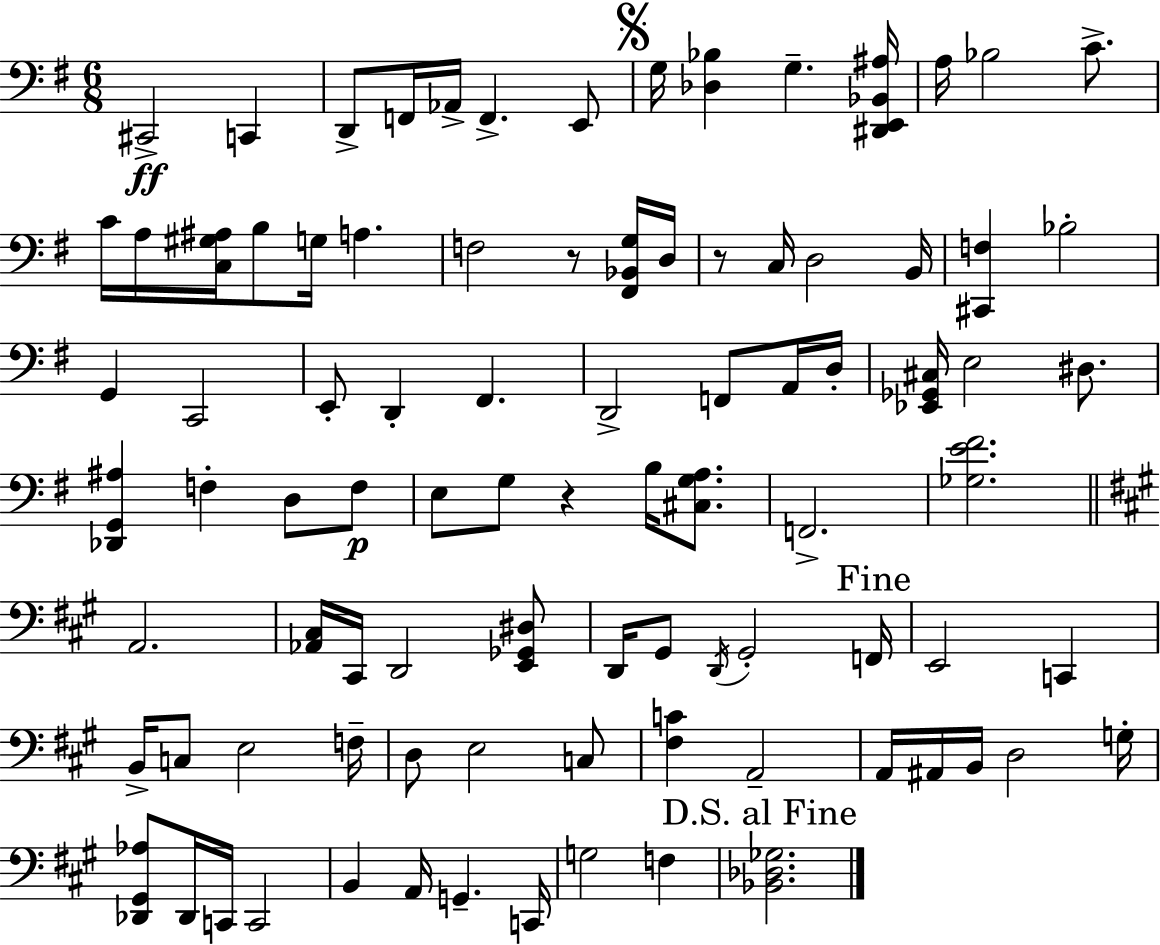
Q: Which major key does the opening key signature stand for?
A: G major